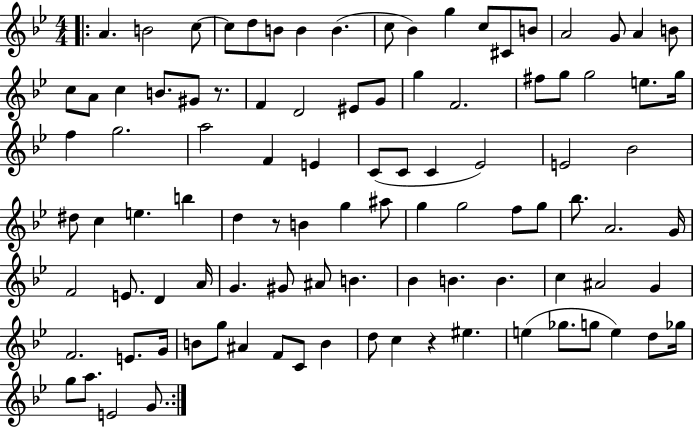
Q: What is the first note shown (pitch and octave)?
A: A4